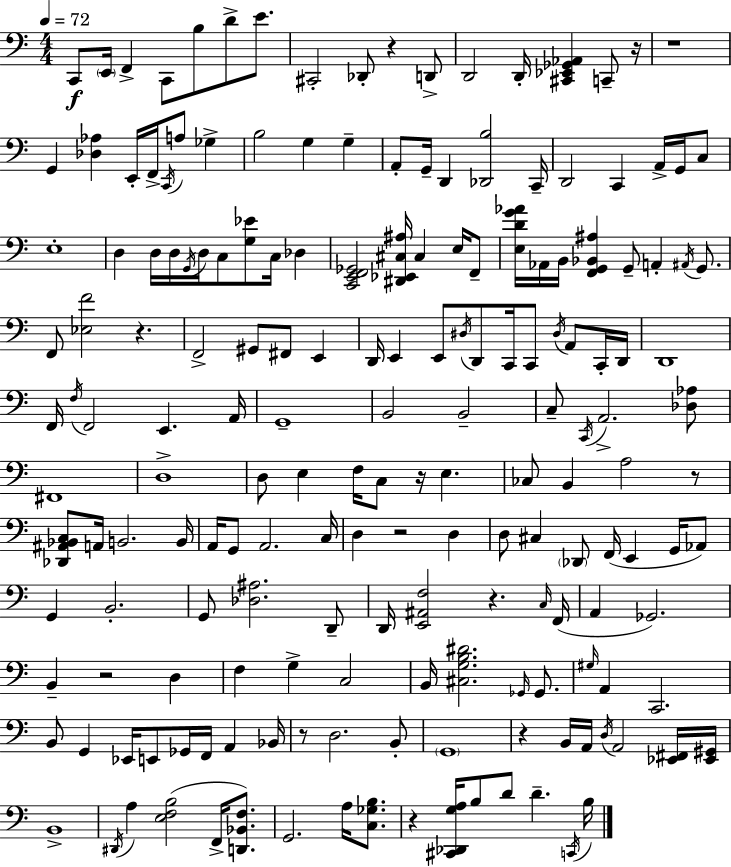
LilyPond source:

{
  \clef bass
  \numericTimeSignature
  \time 4/4
  \key c \major
  \tempo 4 = 72
  c,8\f \parenthesize e,16 f,4-> c,8 b8 d'8-> e'8. | cis,2-. des,8-. r4 d,8-> | d,2 d,16-. <cis, ees, ges, aes,>4 c,8-- r16 | r1 | \break g,4 <des aes>4 e,16-. f,16-> \acciaccatura { c,16 } a8 ges4-> | b2 g4 g4-- | a,8-. g,16-- d,4 <des, b>2 c,16-- | d,2 c,4 a,16-> g,16 c8 | \break e1-. | d4 d16 d16 \acciaccatura { g,16 } d16 c8 <g ees'>8 c16 des4 | <c, e, f, ges,>2 <dis, ees, cis ais>16 cis4 e16 f,8-- | <e d' g' aes'>16 aes,16 b,16 <f, g, bes, ais>4 g,8-- a,4-. \acciaccatura { ais,16 } g,8. | \break f,8 <ees f'>2 r4. | f,2-> gis,8 fis,8 e,4 | d,16 e,4 e,8 \acciaccatura { dis16 } d,8 c,16 c,8 \acciaccatura { dis16 } a,8 c,16-. d,16 | d,1 | \break f,16 \acciaccatura { f16 } f,2 e,4. a,16 | g,1-- | b,2 b,2-- | c8-- \acciaccatura { c,16 } a,2.-> <des aes>8 | \break fis,1 | d1-> | d8 e4 f16 c8 r16 e4. | ces8 b,4 a2 r8 | \break <des, ais, bes, c>8 a,16 b,2. b,16 | a,16 g,8 a,2. c16 | d4 r2 d4 | d8 cis4 \parenthesize des,8 f,16( e,4 g,16 aes,8) | \break g,4 b,2.-. | g,8 <des ais>2. d,8-- | d,16 <e, ais, f>2 r4. \grace { c16 } f,16( | a,4 ges,2.) | \break b,4-- r2 d4 | f4 g4-> c2 | b,16 <cis g b dis'>2. \grace { ges,16 } ges,8. | \grace { gis16 } a,4 c,2. | \break b,8 g,4 ees,16 e,8 ges,16 f,16 a,4 bes,16 | r8 d2. b,8-. | \parenthesize g,1 | r4 b,16 a,16 \acciaccatura { d16 } a,2 <ees, fis,>16 <ees, gis,>16 | \break b,1-> | \acciaccatura { dis,16 } a4 <e f b>2( f,16-> <d, bes, f>8.) | g,2. a16 <c ges b>8. | r4 <cis, des, g a>16 b8 d'8 d'4.-- \acciaccatura { c,16 } b16 | \break \bar "|."
}